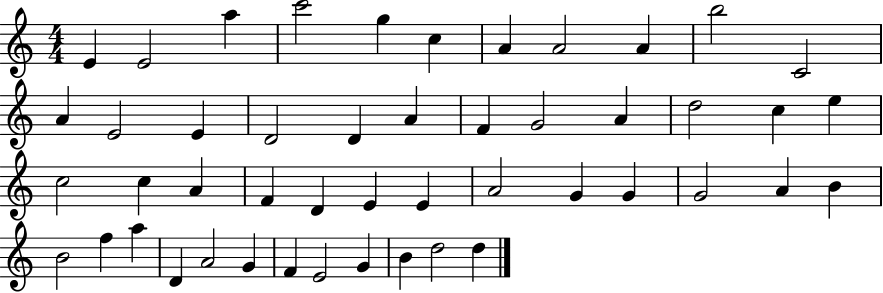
E4/q E4/h A5/q C6/h G5/q C5/q A4/q A4/h A4/q B5/h C4/h A4/q E4/h E4/q D4/h D4/q A4/q F4/q G4/h A4/q D5/h C5/q E5/q C5/h C5/q A4/q F4/q D4/q E4/q E4/q A4/h G4/q G4/q G4/h A4/q B4/q B4/h F5/q A5/q D4/q A4/h G4/q F4/q E4/h G4/q B4/q D5/h D5/q